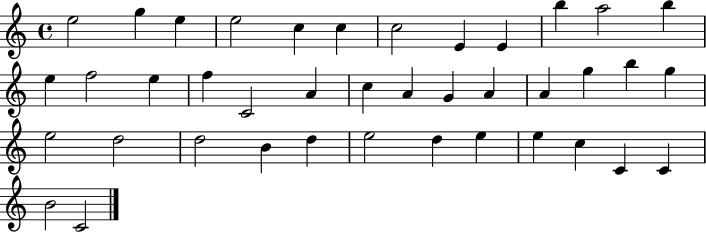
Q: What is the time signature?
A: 4/4